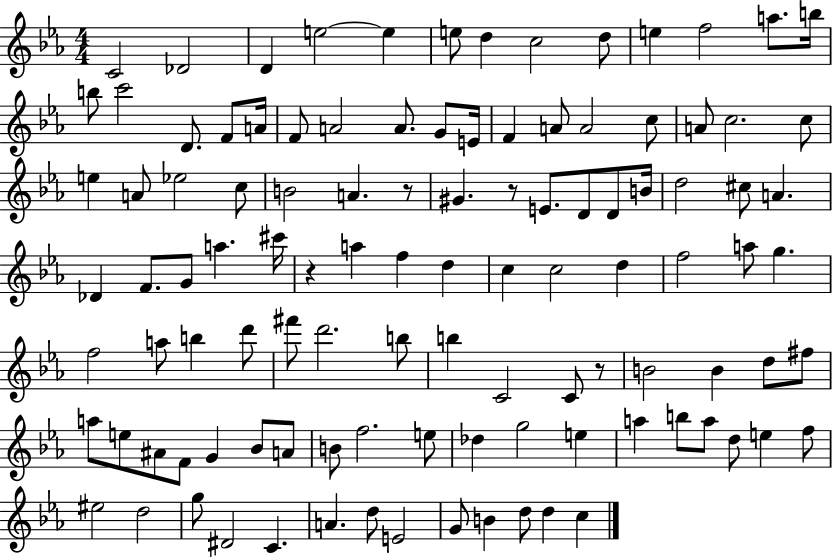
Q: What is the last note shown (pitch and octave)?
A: C5